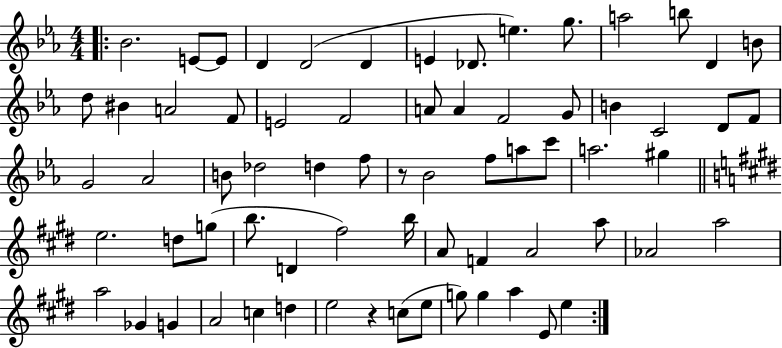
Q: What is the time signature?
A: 4/4